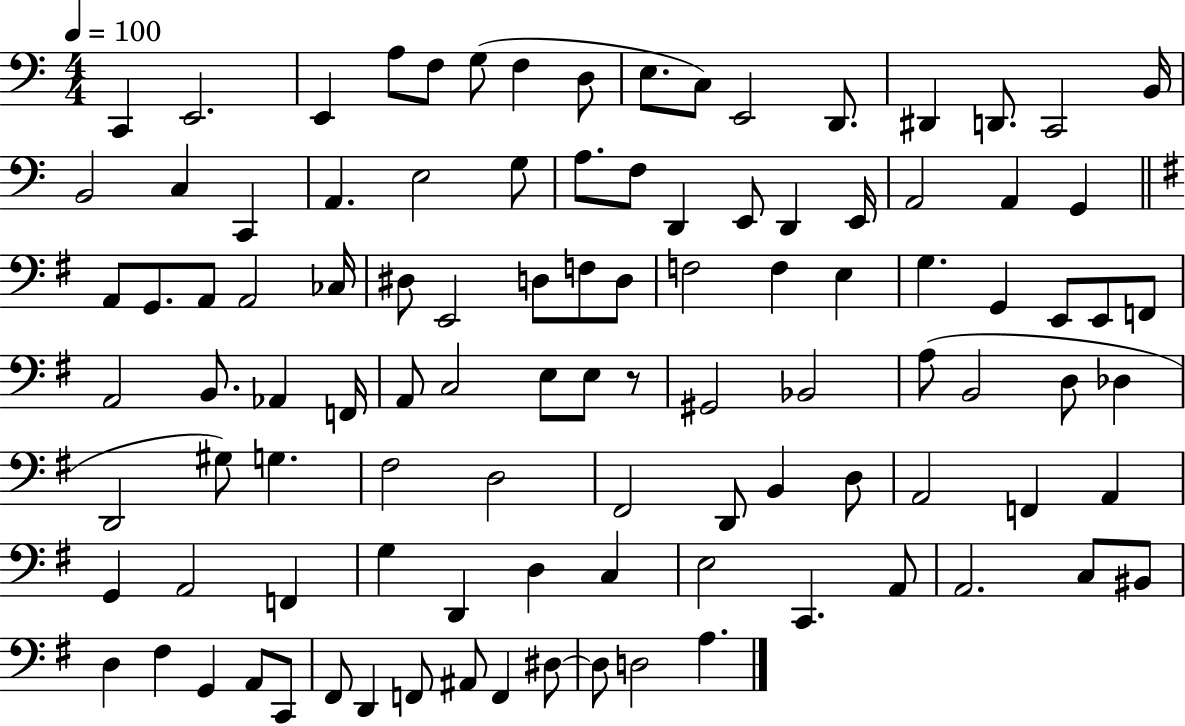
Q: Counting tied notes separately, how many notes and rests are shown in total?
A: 103